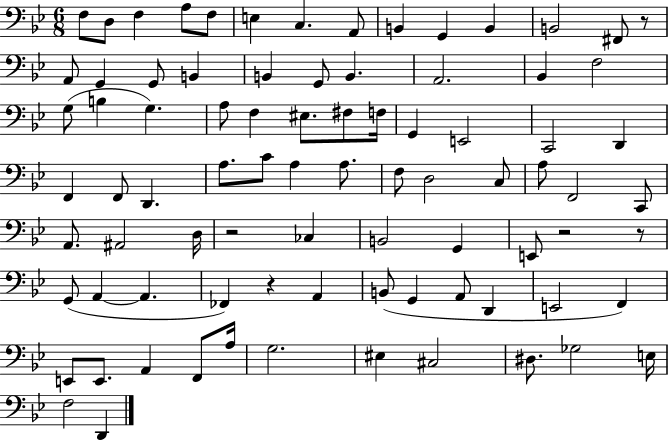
X:1
T:
M:6/8
L:1/8
K:Bb clef=bass
F, D, F,2 A, F, | =E,2 C,3 A,, | =B,,2 G,,2 =B,,2 | =B,,4 ^F,, z |
A,, G,,2 G,, =B,,2 | =B,,2 G,, =B,,3 | A,,6 | B,,2 F,4 |
(G, =B,2 G,3) | A, F,2 ^E,3/2 ^F, =F,/2 | G,,2 =E,,4 | C,,4 D,,2 |
F,,2 F,, D,,3 | A,3/2 C A,2 A,3/2 | F, D,4 C, | A, F,,4 C,, |
A,,3/2 ^A,,4 D,/2 | z4 _C,2 | =B,,4 G,,2 | =E,, z4 z |
(G,, A,,2- A,,3 | _F,,2) z2 A,,2 | (=B,, G,,2 A,, D,,2 | =E,,4 F,,2) |
=E,, =E,,3/2 A,,2 F,, A,/2 | G,6 | ^E,2 ^C,4 | ^D,3/2 _G,4 =E,/2 |
F,4 D,,2 |]